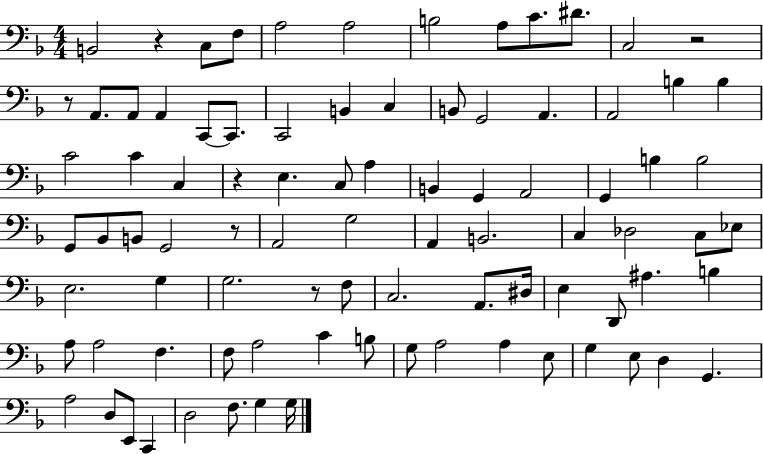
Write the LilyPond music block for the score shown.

{
  \clef bass
  \numericTimeSignature
  \time 4/4
  \key f \major
  b,2 r4 c8 f8 | a2 a2 | b2 a8 c'8. dis'8. | c2 r2 | \break r8 a,8. a,8 a,4 c,8~ c,8. | c,2 b,4 c4 | b,8 g,2 a,4. | a,2 b4 b4 | \break c'2 c'4 c4 | r4 e4. c8 a4 | b,4 g,4 a,2 | g,4 b4 b2 | \break g,8 bes,8 b,8 g,2 r8 | a,2 g2 | a,4 b,2. | c4 des2 c8 ees8 | \break e2. g4 | g2. r8 f8 | c2. a,8. dis16 | e4 d,8 ais4. b4 | \break a8 a2 f4. | f8 a2 c'4 b8 | g8 a2 a4 e8 | g4 e8 d4 g,4. | \break a2 d8 e,8 c,4 | d2 f8. g4 g16 | \bar "|."
}